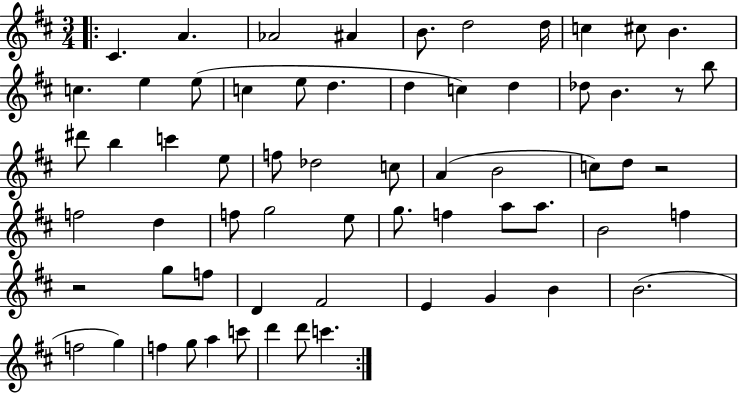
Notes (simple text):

C#4/q. A4/q. Ab4/h A#4/q B4/e. D5/h D5/s C5/q C#5/e B4/q. C5/q. E5/q E5/e C5/q E5/e D5/q. D5/q C5/q D5/q Db5/e B4/q. R/e B5/e D#6/e B5/q C6/q E5/e F5/e Db5/h C5/e A4/q B4/h C5/e D5/e R/h F5/h D5/q F5/e G5/h E5/e G5/e. F5/q A5/e A5/e. B4/h F5/q R/h G5/e F5/e D4/q F#4/h E4/q G4/q B4/q B4/h. F5/h G5/q F5/q G5/e A5/q C6/e D6/q D6/e C6/q.